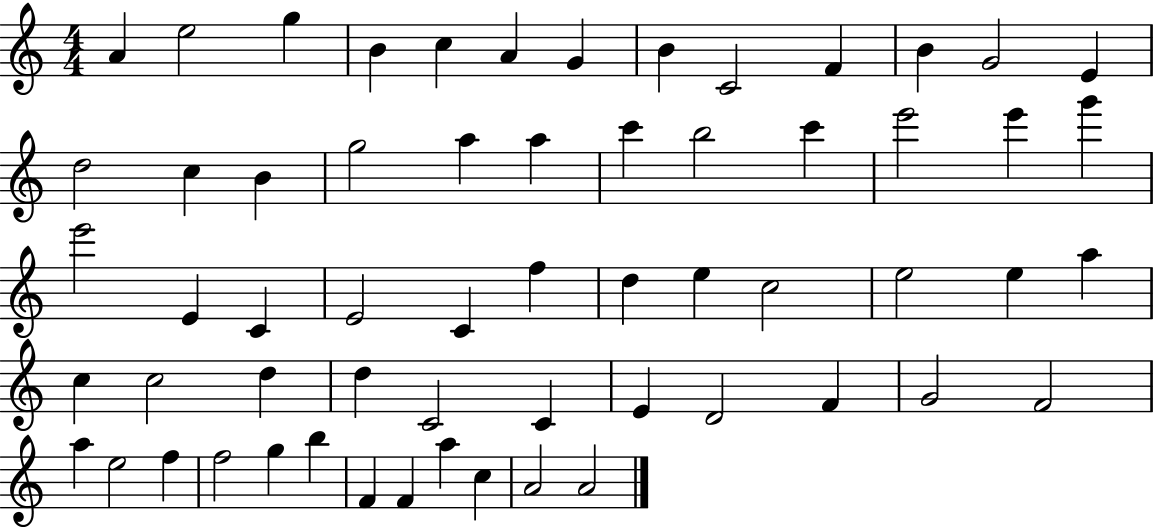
{
  \clef treble
  \numericTimeSignature
  \time 4/4
  \key c \major
  a'4 e''2 g''4 | b'4 c''4 a'4 g'4 | b'4 c'2 f'4 | b'4 g'2 e'4 | \break d''2 c''4 b'4 | g''2 a''4 a''4 | c'''4 b''2 c'''4 | e'''2 e'''4 g'''4 | \break e'''2 e'4 c'4 | e'2 c'4 f''4 | d''4 e''4 c''2 | e''2 e''4 a''4 | \break c''4 c''2 d''4 | d''4 c'2 c'4 | e'4 d'2 f'4 | g'2 f'2 | \break a''4 e''2 f''4 | f''2 g''4 b''4 | f'4 f'4 a''4 c''4 | a'2 a'2 | \break \bar "|."
}